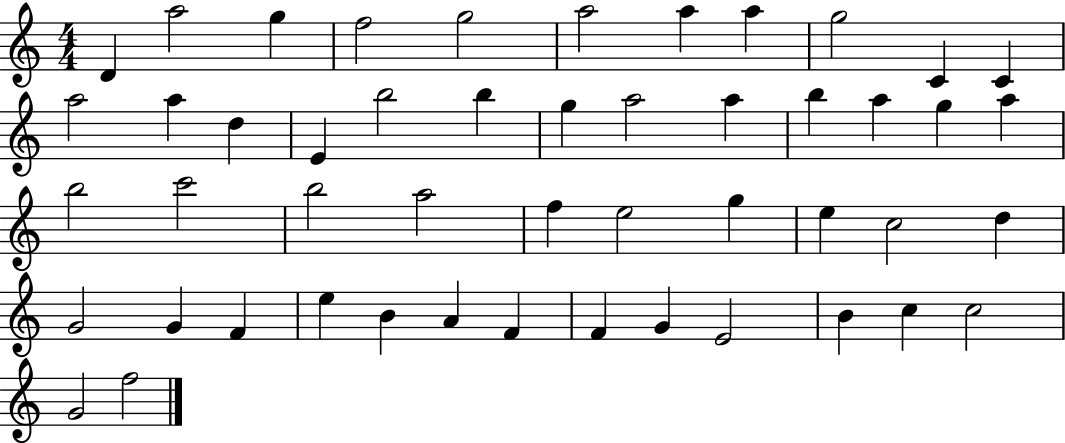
D4/q A5/h G5/q F5/h G5/h A5/h A5/q A5/q G5/h C4/q C4/q A5/h A5/q D5/q E4/q B5/h B5/q G5/q A5/h A5/q B5/q A5/q G5/q A5/q B5/h C6/h B5/h A5/h F5/q E5/h G5/q E5/q C5/h D5/q G4/h G4/q F4/q E5/q B4/q A4/q F4/q F4/q G4/q E4/h B4/q C5/q C5/h G4/h F5/h